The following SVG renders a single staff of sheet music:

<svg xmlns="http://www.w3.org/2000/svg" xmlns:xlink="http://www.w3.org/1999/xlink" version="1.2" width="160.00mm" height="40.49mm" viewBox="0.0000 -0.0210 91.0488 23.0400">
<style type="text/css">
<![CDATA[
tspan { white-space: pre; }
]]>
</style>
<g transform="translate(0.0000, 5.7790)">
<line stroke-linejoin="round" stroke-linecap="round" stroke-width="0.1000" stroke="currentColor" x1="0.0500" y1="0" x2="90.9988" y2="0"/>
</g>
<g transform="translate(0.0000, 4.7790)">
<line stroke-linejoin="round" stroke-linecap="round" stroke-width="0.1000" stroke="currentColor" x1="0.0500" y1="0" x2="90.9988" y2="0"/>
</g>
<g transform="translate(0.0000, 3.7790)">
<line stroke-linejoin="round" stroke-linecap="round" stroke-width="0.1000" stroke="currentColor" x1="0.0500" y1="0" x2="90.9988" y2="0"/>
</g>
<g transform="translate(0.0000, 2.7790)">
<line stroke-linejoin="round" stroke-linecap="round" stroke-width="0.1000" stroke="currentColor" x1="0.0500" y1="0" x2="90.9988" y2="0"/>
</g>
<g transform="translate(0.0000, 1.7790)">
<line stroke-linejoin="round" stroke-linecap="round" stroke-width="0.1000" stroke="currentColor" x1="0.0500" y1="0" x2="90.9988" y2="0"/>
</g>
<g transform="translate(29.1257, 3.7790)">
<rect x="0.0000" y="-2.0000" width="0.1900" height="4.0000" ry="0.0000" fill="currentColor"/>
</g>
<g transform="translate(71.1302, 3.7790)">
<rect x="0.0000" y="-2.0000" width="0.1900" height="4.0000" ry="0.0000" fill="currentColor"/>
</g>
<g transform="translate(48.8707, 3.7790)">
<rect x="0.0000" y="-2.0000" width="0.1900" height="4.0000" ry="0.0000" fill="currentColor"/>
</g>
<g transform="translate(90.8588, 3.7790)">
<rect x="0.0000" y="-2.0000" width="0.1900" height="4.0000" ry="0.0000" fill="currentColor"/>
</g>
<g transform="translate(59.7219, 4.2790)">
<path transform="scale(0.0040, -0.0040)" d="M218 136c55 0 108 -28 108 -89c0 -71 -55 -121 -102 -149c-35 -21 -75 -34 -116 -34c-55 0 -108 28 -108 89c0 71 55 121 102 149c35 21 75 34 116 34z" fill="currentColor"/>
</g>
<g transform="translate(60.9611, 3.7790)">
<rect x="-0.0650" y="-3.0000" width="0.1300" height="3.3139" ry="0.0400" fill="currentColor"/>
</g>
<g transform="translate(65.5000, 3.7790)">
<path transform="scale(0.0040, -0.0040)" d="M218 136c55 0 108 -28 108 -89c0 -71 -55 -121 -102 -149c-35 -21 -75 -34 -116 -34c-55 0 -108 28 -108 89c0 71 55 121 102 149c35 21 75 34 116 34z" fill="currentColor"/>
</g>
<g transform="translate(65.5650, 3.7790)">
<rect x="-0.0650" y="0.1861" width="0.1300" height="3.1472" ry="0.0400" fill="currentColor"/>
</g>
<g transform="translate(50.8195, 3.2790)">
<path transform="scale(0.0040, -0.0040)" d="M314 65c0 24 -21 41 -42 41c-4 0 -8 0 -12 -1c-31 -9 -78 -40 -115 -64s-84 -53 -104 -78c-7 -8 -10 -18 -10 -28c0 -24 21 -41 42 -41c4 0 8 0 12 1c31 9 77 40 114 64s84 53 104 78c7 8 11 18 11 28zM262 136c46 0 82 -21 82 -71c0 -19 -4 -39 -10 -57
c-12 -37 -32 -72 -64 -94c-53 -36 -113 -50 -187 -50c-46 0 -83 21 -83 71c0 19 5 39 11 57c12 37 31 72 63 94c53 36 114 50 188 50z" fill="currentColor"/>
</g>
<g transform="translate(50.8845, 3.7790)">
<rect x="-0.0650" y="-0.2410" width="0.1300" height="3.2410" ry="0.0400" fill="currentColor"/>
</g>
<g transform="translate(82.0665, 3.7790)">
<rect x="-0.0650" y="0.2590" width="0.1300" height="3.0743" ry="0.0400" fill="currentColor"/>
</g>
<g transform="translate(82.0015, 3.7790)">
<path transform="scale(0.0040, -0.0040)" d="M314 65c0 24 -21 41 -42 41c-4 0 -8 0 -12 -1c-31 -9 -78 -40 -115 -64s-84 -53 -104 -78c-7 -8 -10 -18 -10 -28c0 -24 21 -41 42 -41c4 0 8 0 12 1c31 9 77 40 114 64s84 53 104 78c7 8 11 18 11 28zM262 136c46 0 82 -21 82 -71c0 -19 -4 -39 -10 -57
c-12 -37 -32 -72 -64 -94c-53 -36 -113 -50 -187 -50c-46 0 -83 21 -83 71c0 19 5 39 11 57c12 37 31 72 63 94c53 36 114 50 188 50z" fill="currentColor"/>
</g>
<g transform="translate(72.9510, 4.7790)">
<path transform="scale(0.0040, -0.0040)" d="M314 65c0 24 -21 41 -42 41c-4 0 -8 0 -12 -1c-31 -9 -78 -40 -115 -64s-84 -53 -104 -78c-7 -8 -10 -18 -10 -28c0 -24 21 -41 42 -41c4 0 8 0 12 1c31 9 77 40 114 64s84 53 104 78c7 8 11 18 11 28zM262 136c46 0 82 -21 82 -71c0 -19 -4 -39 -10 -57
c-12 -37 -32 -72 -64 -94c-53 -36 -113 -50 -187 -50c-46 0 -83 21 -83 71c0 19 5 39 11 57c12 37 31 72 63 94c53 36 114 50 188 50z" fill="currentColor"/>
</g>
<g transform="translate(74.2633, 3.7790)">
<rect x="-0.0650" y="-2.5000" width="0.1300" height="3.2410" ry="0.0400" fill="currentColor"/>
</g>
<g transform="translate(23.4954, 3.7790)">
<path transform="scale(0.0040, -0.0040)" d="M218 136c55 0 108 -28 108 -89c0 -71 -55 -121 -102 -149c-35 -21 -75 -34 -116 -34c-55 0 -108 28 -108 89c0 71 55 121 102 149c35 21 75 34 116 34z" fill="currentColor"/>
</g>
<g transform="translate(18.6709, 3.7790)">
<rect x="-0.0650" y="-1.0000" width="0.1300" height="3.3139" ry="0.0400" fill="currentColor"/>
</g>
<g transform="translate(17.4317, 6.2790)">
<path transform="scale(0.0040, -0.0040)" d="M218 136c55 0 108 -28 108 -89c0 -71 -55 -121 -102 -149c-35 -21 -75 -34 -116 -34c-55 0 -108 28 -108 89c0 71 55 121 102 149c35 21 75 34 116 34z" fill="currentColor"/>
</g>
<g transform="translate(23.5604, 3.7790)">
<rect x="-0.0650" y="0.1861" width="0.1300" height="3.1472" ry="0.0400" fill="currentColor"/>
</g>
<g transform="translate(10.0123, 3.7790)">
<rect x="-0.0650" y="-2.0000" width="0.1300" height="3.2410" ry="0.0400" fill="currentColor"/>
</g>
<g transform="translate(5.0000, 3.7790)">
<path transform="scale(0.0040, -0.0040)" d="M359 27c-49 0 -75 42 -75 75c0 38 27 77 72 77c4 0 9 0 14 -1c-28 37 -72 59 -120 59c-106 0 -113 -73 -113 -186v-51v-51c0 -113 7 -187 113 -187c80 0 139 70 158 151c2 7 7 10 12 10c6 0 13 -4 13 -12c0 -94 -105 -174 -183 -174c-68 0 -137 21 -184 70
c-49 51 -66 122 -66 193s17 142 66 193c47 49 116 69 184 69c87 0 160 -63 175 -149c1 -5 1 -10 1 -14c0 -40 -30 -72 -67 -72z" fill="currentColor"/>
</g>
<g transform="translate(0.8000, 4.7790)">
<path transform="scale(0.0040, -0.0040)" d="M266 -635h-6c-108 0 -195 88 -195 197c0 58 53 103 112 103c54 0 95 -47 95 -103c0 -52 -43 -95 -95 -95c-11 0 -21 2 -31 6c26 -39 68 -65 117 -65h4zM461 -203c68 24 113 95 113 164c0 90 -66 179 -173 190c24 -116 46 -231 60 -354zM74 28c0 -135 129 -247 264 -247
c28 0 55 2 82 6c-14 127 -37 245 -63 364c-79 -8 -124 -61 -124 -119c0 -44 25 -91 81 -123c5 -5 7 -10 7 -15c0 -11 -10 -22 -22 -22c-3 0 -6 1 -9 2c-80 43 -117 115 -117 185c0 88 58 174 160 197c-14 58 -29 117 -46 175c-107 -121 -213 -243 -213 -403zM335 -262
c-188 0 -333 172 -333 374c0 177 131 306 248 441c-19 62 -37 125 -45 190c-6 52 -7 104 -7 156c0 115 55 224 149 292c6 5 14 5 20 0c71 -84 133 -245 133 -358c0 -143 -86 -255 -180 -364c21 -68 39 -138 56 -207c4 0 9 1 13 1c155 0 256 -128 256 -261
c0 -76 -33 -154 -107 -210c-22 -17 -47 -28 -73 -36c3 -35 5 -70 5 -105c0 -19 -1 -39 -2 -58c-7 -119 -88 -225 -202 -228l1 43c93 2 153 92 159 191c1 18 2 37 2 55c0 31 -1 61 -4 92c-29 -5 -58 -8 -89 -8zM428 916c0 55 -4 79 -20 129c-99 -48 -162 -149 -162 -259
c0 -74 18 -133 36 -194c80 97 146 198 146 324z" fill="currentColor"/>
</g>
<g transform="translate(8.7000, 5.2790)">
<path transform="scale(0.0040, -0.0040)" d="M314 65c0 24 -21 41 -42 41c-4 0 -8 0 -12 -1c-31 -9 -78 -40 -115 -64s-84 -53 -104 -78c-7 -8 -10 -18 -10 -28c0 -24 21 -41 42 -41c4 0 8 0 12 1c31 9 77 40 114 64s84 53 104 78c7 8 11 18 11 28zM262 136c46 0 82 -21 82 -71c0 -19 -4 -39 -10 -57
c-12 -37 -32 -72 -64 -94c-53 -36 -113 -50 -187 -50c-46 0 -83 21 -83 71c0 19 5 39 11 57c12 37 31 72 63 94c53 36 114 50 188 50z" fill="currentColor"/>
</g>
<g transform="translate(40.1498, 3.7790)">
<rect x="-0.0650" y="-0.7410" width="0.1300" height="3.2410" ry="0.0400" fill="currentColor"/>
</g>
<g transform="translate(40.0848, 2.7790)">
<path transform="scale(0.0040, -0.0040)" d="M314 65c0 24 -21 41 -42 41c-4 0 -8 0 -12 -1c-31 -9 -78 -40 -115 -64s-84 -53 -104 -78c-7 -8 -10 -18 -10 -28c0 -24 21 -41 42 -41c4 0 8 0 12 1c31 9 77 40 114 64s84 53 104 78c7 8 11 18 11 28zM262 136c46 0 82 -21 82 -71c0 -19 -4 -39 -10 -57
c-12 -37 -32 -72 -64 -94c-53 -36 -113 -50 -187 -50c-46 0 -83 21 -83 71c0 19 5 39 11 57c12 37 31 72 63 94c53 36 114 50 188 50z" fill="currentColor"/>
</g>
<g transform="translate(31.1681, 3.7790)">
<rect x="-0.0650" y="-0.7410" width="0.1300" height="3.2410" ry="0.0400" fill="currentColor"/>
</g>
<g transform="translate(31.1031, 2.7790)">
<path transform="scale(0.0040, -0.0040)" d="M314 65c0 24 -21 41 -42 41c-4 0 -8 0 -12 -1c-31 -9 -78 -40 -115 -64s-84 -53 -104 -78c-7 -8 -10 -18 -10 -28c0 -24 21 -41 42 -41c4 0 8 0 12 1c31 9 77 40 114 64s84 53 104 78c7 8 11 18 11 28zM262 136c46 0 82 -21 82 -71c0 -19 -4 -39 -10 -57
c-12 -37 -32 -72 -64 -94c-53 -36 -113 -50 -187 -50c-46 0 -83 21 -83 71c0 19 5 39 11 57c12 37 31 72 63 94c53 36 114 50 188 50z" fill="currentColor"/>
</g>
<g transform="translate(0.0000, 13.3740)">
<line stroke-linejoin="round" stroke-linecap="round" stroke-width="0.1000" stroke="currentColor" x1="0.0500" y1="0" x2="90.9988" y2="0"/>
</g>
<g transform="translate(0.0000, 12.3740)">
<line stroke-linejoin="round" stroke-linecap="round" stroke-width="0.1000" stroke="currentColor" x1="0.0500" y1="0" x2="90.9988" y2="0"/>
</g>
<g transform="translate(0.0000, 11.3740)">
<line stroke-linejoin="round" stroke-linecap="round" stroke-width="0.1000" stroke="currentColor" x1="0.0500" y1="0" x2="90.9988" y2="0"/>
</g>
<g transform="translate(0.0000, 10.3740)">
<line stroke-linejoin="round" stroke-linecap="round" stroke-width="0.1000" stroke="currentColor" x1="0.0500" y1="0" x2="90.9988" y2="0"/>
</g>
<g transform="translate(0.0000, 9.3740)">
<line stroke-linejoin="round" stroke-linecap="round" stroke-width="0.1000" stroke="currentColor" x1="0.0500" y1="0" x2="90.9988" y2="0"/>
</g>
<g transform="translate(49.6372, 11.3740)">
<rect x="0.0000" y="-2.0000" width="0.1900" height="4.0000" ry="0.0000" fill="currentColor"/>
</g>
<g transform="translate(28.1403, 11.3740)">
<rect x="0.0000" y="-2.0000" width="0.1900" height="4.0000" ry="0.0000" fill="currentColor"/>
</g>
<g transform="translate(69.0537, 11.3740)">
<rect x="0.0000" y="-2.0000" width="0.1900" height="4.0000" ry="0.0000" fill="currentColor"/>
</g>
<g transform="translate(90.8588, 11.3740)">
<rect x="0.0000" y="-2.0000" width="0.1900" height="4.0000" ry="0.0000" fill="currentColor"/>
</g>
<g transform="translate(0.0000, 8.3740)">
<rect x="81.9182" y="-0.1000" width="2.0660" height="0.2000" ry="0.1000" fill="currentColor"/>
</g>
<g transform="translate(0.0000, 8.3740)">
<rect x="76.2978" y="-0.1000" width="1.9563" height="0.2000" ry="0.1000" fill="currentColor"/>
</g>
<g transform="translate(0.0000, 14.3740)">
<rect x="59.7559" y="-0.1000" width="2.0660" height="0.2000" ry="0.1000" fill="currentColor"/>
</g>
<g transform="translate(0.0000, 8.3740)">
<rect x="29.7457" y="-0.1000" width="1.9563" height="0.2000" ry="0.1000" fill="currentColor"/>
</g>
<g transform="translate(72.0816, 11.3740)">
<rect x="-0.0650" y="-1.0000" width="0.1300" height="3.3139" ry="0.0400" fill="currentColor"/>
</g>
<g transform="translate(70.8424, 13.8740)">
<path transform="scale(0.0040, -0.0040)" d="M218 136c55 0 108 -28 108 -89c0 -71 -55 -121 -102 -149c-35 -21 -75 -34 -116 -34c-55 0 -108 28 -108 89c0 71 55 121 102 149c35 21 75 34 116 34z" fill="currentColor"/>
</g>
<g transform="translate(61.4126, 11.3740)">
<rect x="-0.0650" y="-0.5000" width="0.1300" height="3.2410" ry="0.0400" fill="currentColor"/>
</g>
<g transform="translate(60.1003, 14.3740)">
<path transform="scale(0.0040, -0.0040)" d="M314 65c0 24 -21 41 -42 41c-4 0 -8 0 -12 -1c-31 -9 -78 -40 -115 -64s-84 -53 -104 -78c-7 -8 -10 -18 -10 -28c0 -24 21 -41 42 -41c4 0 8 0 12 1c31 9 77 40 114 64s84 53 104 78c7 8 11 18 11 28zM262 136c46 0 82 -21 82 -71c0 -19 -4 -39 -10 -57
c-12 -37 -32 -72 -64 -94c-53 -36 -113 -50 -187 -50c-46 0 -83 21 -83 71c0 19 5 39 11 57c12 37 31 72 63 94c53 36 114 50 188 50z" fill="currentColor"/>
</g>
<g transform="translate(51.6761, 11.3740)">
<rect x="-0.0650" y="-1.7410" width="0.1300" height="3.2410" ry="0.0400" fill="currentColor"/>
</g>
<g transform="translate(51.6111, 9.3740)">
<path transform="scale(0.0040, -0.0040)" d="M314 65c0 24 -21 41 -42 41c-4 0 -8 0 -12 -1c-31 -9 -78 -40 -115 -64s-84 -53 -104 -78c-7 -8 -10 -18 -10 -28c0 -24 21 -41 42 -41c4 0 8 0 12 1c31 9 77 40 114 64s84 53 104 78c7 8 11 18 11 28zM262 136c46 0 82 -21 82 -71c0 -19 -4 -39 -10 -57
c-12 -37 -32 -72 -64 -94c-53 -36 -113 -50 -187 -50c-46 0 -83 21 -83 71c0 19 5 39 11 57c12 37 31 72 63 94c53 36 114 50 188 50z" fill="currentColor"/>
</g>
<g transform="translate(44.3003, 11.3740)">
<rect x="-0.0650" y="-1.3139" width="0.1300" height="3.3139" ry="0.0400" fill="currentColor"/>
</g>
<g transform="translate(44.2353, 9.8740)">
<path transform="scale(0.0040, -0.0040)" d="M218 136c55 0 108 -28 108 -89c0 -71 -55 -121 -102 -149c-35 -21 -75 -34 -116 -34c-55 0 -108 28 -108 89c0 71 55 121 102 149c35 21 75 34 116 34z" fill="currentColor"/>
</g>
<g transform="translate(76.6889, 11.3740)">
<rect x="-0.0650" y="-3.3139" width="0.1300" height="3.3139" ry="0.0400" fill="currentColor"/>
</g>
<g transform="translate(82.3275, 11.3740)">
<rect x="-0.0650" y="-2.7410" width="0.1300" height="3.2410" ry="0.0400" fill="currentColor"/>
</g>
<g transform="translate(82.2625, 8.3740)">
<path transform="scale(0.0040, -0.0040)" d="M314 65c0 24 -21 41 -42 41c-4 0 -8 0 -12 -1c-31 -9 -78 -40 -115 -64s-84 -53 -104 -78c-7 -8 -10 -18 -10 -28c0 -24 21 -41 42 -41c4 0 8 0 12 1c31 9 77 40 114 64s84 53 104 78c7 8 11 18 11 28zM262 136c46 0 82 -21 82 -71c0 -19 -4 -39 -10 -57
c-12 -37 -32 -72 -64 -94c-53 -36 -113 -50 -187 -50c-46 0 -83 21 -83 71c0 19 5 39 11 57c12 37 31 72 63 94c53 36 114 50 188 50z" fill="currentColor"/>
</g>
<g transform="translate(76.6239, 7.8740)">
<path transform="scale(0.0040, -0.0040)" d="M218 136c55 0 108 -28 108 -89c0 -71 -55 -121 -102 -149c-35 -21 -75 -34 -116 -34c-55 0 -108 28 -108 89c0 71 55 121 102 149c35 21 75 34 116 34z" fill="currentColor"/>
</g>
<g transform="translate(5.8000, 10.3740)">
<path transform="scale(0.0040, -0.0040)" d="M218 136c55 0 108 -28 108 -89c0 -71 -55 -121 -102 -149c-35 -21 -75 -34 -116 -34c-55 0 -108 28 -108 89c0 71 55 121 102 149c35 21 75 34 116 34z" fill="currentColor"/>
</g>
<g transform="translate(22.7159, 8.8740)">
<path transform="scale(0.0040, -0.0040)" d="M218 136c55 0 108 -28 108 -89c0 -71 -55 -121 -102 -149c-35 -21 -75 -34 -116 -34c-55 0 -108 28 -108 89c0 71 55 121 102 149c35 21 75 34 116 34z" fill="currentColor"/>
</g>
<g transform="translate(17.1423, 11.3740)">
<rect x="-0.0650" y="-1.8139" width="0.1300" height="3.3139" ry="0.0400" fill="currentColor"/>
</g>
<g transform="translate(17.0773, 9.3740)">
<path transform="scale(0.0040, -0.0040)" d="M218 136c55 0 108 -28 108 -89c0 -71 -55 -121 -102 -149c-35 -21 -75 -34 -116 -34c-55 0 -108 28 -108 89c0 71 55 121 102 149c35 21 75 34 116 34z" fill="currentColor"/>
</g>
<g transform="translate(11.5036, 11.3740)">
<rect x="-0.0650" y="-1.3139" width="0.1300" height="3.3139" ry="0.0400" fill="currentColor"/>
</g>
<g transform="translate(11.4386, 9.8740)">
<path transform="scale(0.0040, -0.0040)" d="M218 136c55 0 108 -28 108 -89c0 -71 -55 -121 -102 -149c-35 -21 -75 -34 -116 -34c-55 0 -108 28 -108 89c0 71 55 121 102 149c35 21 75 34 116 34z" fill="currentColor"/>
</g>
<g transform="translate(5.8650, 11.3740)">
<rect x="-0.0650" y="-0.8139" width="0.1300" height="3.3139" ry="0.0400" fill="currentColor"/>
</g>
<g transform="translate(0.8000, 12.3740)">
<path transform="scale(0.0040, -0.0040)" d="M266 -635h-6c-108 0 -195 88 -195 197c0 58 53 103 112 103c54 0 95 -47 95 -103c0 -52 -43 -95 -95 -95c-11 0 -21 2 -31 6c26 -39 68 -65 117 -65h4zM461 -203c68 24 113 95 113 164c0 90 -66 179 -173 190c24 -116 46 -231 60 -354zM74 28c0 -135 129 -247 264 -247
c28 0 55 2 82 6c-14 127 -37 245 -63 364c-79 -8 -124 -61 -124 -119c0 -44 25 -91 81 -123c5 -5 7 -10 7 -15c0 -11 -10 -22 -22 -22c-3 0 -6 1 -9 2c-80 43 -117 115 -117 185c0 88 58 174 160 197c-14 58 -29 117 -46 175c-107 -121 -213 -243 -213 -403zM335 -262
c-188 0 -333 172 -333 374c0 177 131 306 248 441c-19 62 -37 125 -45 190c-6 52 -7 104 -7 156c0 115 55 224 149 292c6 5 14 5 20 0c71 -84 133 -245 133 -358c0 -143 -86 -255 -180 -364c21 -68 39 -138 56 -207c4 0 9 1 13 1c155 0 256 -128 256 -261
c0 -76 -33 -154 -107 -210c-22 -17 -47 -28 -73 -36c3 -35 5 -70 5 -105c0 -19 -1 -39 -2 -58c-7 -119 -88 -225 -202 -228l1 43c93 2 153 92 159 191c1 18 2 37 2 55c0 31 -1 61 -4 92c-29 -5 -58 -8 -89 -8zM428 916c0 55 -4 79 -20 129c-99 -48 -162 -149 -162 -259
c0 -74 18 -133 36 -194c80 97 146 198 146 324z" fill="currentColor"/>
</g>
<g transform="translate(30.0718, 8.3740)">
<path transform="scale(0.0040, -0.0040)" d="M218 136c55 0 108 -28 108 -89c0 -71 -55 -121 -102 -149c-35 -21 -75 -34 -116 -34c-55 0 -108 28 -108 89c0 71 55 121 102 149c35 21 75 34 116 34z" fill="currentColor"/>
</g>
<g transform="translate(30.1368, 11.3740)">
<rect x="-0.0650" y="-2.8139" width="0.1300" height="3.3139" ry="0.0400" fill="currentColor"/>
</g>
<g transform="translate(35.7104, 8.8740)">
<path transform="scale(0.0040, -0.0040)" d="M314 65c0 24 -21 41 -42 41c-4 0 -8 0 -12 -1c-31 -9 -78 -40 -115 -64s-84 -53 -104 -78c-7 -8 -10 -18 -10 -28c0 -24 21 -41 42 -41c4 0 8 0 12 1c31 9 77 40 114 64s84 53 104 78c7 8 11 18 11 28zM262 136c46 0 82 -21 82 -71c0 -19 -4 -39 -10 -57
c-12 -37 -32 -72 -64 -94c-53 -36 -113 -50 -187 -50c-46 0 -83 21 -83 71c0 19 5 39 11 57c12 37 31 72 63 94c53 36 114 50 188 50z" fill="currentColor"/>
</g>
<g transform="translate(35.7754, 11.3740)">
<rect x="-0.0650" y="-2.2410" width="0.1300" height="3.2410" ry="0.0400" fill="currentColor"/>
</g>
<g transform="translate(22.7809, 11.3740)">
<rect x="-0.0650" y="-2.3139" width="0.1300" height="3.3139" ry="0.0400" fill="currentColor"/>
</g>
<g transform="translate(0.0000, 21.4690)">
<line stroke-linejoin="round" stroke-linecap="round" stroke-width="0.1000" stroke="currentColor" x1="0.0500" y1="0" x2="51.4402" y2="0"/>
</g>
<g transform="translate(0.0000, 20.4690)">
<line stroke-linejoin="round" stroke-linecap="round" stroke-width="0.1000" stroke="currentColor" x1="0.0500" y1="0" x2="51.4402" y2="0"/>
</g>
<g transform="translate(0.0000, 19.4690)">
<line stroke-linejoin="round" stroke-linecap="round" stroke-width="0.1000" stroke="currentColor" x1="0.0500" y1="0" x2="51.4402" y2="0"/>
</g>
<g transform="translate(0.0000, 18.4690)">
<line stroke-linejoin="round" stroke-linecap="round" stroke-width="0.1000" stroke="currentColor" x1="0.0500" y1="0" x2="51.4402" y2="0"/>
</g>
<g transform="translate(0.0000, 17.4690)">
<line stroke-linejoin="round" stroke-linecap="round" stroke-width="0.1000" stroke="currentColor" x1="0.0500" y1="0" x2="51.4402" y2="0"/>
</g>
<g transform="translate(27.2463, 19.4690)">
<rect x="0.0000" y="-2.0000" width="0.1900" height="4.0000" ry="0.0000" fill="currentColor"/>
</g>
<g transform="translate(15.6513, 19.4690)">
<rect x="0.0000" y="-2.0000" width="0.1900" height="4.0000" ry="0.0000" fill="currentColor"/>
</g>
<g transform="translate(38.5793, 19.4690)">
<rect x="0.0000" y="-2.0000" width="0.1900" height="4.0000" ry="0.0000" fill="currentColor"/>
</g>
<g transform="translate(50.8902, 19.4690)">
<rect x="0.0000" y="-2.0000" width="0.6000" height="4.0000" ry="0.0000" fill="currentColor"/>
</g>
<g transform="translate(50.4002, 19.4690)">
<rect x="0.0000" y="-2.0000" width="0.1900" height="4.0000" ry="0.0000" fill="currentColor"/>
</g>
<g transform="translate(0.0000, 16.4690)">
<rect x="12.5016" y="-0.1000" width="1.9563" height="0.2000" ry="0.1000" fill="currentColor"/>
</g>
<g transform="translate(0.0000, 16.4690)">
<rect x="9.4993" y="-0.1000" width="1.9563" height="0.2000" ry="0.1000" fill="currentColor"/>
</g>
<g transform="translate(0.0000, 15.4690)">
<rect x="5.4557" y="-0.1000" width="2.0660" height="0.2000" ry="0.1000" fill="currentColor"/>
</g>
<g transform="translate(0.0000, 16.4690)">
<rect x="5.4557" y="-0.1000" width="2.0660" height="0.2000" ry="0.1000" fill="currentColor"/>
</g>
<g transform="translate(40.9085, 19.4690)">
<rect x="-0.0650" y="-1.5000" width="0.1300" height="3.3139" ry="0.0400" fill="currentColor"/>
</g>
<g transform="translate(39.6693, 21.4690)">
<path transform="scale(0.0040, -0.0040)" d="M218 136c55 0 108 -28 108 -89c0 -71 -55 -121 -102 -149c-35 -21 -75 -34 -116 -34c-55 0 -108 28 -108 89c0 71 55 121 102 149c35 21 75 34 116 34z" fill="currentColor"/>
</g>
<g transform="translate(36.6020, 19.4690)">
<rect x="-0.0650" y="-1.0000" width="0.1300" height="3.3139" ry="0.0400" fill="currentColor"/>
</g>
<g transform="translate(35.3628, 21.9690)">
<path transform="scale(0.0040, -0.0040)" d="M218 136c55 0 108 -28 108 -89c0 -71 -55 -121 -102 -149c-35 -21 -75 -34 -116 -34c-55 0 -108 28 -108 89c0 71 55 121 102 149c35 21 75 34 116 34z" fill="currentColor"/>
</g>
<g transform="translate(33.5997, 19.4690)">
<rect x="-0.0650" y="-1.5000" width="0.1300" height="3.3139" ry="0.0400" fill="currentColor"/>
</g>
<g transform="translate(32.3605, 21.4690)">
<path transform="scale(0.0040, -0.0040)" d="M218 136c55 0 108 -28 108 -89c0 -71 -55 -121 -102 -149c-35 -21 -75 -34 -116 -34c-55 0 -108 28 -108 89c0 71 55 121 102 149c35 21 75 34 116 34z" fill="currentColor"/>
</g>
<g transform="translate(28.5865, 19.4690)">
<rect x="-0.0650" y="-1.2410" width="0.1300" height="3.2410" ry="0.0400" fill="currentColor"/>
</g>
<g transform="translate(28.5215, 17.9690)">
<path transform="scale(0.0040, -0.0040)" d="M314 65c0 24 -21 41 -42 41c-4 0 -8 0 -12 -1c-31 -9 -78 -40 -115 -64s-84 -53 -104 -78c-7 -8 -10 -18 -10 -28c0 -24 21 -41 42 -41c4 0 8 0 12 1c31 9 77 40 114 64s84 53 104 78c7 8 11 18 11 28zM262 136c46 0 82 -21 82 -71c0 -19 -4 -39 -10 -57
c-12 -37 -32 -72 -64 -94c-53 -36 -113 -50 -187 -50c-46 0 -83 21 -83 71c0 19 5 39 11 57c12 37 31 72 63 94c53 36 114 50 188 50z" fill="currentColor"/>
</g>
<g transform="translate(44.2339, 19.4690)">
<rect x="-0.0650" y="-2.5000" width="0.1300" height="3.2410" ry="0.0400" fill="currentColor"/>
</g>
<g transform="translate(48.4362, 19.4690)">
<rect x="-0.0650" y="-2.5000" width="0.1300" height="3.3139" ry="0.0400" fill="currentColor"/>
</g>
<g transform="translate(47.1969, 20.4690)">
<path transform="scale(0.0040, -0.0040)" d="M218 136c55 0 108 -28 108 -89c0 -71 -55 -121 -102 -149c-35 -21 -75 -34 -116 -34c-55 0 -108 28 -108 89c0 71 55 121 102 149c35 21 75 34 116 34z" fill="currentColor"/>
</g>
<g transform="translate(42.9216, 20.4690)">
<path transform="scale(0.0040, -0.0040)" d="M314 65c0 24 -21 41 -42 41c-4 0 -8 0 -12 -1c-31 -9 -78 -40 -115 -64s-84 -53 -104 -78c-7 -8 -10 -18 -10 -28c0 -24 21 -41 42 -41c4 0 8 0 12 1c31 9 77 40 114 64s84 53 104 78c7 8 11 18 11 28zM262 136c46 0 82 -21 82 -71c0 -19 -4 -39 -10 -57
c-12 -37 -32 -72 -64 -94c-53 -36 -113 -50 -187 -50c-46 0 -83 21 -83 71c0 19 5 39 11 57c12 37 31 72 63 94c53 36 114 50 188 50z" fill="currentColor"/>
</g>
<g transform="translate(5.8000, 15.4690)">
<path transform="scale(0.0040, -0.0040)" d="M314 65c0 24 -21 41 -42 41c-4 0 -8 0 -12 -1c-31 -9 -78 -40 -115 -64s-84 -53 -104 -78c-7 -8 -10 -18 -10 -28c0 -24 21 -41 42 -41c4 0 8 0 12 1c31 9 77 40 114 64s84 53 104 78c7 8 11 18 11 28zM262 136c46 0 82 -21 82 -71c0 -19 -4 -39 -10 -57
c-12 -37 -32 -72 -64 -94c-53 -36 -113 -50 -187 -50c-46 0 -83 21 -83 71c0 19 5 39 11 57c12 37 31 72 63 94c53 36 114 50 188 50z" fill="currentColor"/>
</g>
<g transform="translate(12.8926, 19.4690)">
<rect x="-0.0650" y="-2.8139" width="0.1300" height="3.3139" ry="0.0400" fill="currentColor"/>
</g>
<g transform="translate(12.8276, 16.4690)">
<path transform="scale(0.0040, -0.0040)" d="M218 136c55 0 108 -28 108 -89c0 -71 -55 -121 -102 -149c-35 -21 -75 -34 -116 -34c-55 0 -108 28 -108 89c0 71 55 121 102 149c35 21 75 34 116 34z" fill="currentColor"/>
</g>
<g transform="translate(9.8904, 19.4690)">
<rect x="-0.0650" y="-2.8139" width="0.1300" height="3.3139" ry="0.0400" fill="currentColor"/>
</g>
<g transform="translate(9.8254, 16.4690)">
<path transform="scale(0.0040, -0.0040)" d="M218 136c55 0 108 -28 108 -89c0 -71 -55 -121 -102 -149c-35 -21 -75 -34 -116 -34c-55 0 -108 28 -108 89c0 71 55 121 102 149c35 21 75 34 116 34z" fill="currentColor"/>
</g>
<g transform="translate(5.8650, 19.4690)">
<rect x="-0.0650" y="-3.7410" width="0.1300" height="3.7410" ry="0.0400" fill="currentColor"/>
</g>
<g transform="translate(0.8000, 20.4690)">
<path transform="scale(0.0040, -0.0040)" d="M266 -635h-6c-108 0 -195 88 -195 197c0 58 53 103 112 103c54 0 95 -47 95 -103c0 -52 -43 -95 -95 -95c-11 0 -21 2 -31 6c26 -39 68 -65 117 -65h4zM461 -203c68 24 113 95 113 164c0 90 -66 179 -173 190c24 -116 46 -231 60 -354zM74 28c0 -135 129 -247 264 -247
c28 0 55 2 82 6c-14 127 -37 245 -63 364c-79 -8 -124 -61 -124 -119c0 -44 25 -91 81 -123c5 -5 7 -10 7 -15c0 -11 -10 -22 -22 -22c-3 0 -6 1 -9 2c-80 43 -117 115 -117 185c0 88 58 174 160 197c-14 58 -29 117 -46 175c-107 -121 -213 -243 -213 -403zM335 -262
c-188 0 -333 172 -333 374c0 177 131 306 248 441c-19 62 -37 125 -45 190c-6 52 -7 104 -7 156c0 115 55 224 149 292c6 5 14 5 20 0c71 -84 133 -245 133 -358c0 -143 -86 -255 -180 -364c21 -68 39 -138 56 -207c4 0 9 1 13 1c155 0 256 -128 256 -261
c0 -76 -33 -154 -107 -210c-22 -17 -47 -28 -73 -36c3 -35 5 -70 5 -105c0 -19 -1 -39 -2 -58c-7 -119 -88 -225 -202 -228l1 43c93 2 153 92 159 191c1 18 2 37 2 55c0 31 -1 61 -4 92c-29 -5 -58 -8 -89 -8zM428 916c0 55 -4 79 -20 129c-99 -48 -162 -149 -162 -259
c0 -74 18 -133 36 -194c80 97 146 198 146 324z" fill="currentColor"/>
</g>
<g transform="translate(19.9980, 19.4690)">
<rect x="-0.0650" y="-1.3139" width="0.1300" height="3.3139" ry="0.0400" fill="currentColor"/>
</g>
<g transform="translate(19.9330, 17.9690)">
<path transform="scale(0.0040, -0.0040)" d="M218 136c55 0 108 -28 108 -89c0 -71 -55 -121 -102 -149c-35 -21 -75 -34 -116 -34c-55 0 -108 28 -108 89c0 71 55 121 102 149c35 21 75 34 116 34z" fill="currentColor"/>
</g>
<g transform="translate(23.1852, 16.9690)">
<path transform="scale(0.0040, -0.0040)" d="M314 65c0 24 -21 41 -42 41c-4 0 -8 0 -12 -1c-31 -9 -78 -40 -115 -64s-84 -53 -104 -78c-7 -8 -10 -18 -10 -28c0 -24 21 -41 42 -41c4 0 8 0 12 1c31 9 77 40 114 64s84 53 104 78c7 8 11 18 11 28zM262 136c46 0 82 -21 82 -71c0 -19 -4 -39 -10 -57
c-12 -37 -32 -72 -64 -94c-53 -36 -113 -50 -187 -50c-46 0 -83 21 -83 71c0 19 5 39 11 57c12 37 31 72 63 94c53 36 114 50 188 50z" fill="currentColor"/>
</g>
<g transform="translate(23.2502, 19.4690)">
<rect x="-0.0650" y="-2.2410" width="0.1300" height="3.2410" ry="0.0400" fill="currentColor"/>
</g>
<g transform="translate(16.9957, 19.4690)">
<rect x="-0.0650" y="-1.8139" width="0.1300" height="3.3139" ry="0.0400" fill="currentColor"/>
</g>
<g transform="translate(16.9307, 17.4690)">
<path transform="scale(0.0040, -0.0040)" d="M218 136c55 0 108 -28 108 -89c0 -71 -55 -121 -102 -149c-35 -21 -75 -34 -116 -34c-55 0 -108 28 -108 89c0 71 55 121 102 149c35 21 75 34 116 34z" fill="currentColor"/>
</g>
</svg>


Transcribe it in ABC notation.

X:1
T:
M:C
L:1/8
K:C
F4 D2 B2 | d4 d4 | c4 A2 B2 | G4 B4 |
d2 e2 f2 g2 | a2 g4 e2 | f4 C4 | D2 b2 a4 |
c'4 a2 a2 | f2 e2 g4 | e4 E2 D2 | E2 G4 G2 |]